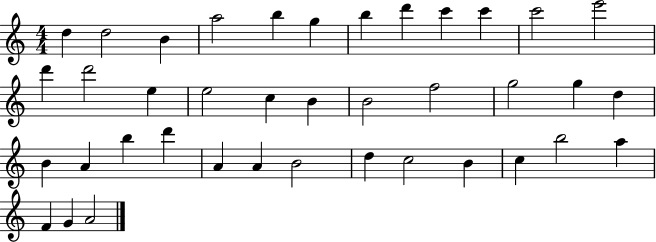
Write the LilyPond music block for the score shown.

{
  \clef treble
  \numericTimeSignature
  \time 4/4
  \key c \major
  d''4 d''2 b'4 | a''2 b''4 g''4 | b''4 d'''4 c'''4 c'''4 | c'''2 e'''2 | \break d'''4 d'''2 e''4 | e''2 c''4 b'4 | b'2 f''2 | g''2 g''4 d''4 | \break b'4 a'4 b''4 d'''4 | a'4 a'4 b'2 | d''4 c''2 b'4 | c''4 b''2 a''4 | \break f'4 g'4 a'2 | \bar "|."
}